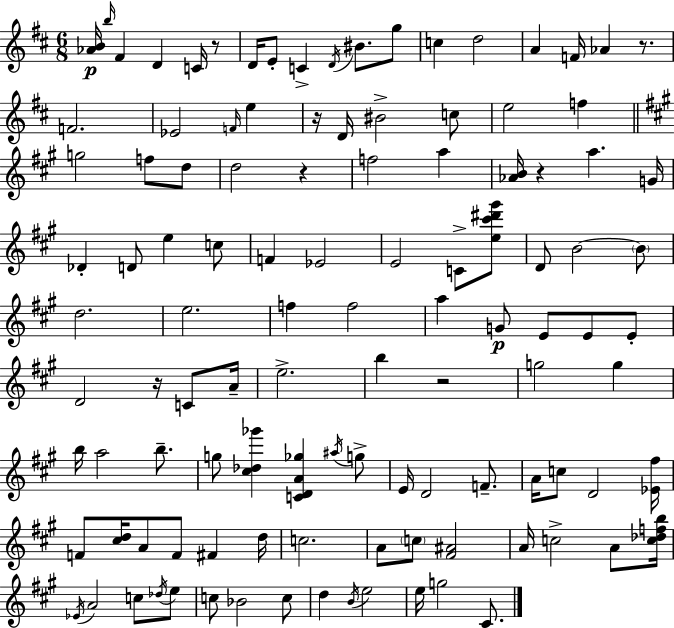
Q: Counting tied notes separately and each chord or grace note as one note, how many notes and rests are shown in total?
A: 112